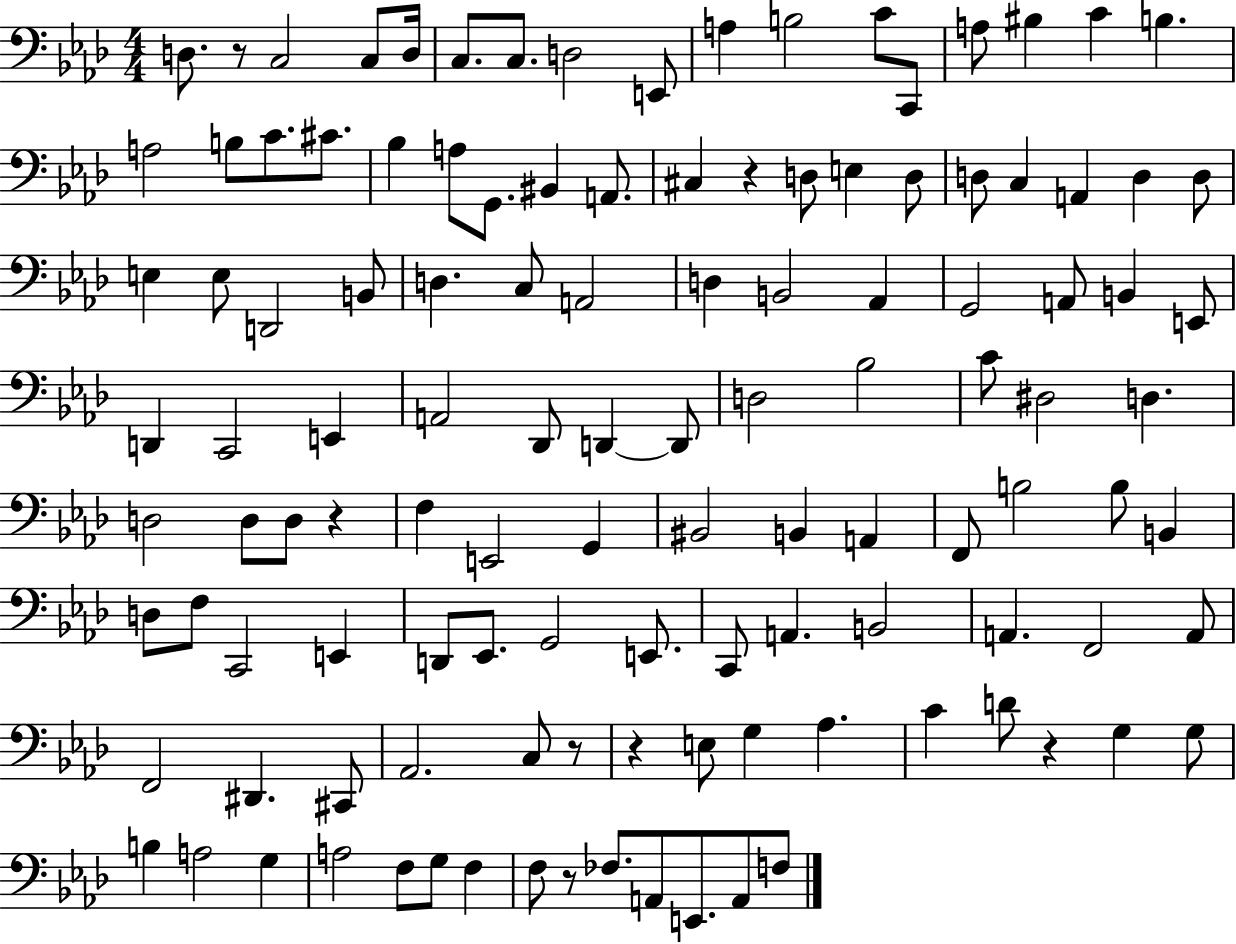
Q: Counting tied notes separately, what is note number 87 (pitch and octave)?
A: A2